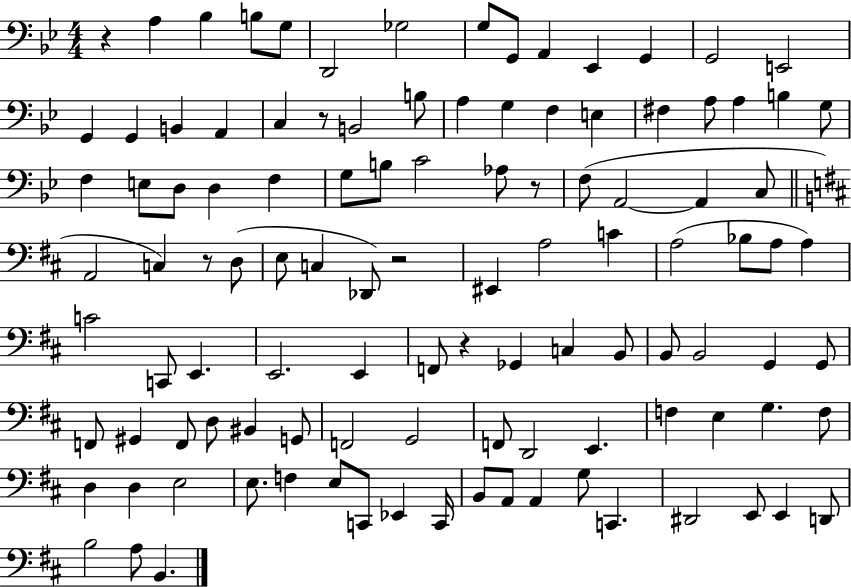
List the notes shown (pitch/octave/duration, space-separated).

R/q A3/q Bb3/q B3/e G3/e D2/h Gb3/h G3/e G2/e A2/q Eb2/q G2/q G2/h E2/h G2/q G2/q B2/q A2/q C3/q R/e B2/h B3/e A3/q G3/q F3/q E3/q F#3/q A3/e A3/q B3/q G3/e F3/q E3/e D3/e D3/q F3/q G3/e B3/e C4/h Ab3/e R/e F3/e A2/h A2/q C3/e A2/h C3/q R/e D3/e E3/e C3/q Db2/e R/h E#2/q A3/h C4/q A3/h Bb3/e A3/e A3/q C4/h C2/e E2/q. E2/h. E2/q F2/e R/q Gb2/q C3/q B2/e B2/e B2/h G2/q G2/e F2/e G#2/q F2/e D3/e B#2/q G2/e F2/h G2/h F2/e D2/h E2/q. F3/q E3/q G3/q. F3/e D3/q D3/q E3/h E3/e. F3/q E3/e C2/e Eb2/q C2/s B2/e A2/e A2/q G3/e C2/q. D#2/h E2/e E2/q D2/e B3/h A3/e B2/q.